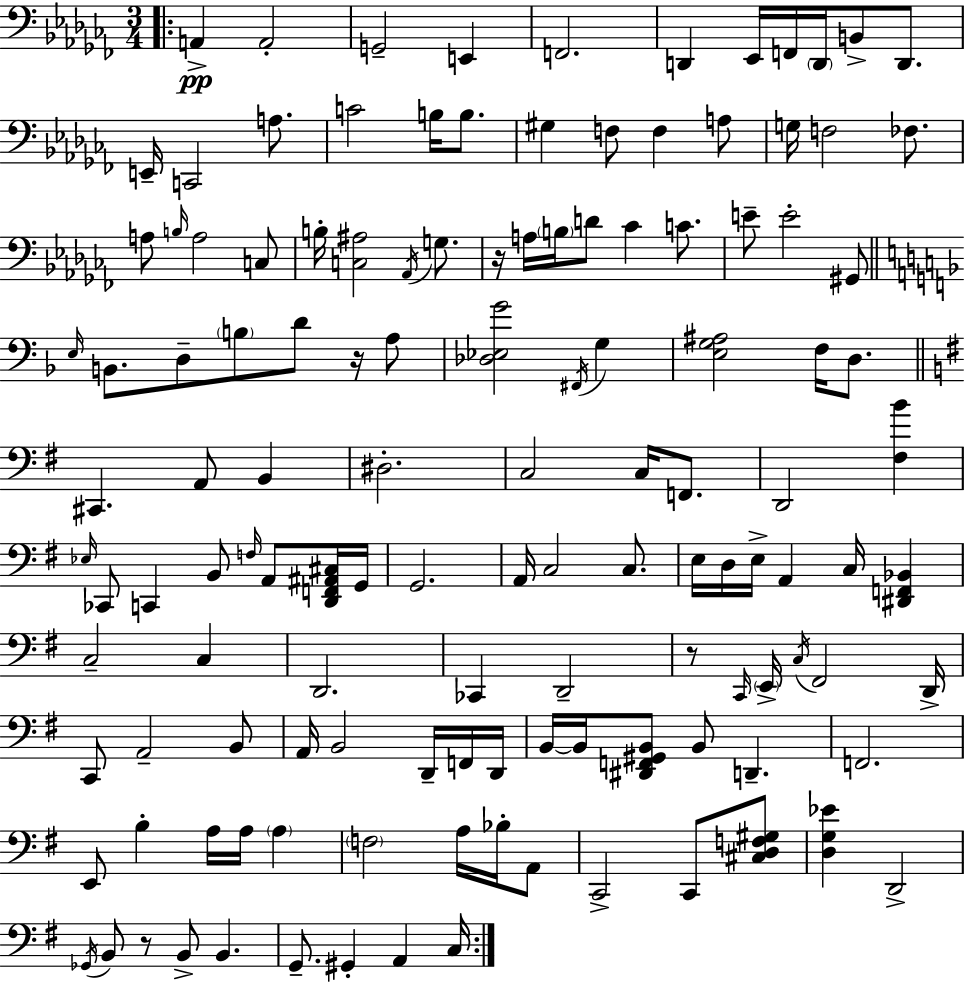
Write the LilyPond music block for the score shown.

{
  \clef bass
  \numericTimeSignature
  \time 3/4
  \key aes \minor
  \repeat volta 2 { \bar ".|:" a,4->\pp a,2-. | g,2-- e,4 | f,2. | d,4 ees,16 f,16 \parenthesize d,16 b,8-> d,8. | \break e,16-- c,2 a8. | c'2 b16 b8. | gis4 f8 f4 a8 | g16 f2 fes8. | \break a8 \grace { b16 } a2 c8 | b16-. <c ais>2 \acciaccatura { aes,16 } g8. | r16 a16 \parenthesize b16 d'8 ces'4 c'8. | e'8-- e'2-. gis,8 | \break \bar "||" \break \key d \minor \grace { e16 } b,8. d8-- \parenthesize b8 d'8 r16 a8 | <des ees g'>2 \acciaccatura { fis,16 } g4 | <e g ais>2 f16 d8. | \bar "||" \break \key g \major cis,4. a,8 b,4 | dis2.-. | c2 c16 f,8. | d,2 <fis b'>4 | \break \grace { ees16 } ces,8 c,4 b,8 \grace { f16 } a,8 <d, f, ais, cis>16 g,16 | g,2. | a,16 c2 c8. | e16 d16 e16-> a,4 c16 <dis, f, bes,>4 | \break c2-- c4 | d,2. | ces,4 d,2-- | r8 \grace { c,16 } \parenthesize e,16-> \acciaccatura { c16 } fis,2 d,16-> | \break c,8 a,2-- b,8 | a,16 b,2 d,16-- f,16 d,16 | b,16~ b,16 <dis, f, gis, b,>8 b,8 d,4.-- | f,2. | \break e,8 b4-. a16 a16 \parenthesize a4 | \parenthesize f2 a16 bes16-. a,8 | c,2-> c,8 <cis d f gis>8 | <d g ees'>4 d,2-> | \break \acciaccatura { ges,16 } b,8 r8 b,8-> b,4. | g,8.-- gis,4-. a,4 c16 | }
}